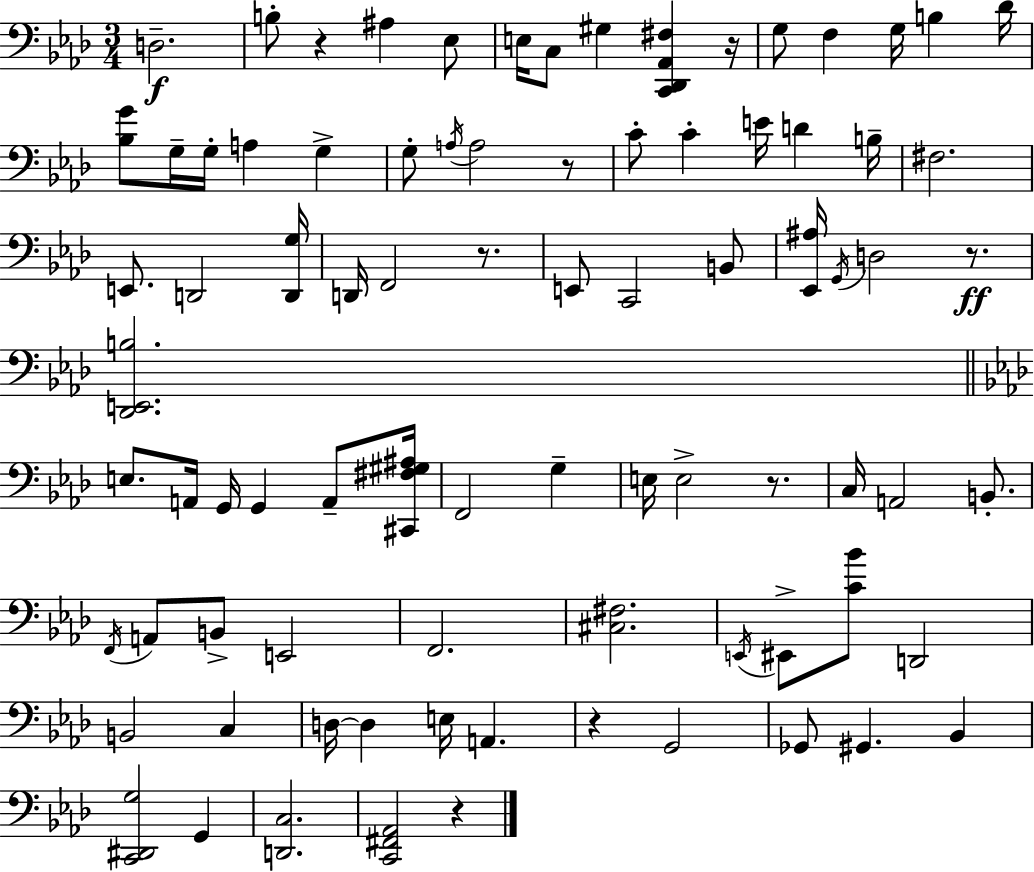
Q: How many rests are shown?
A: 8